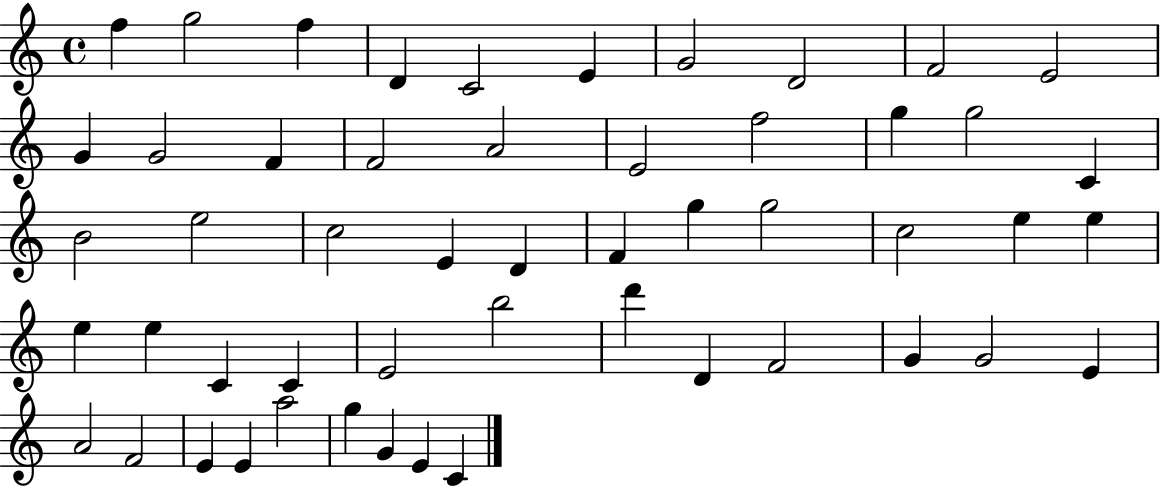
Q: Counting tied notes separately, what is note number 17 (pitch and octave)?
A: F5